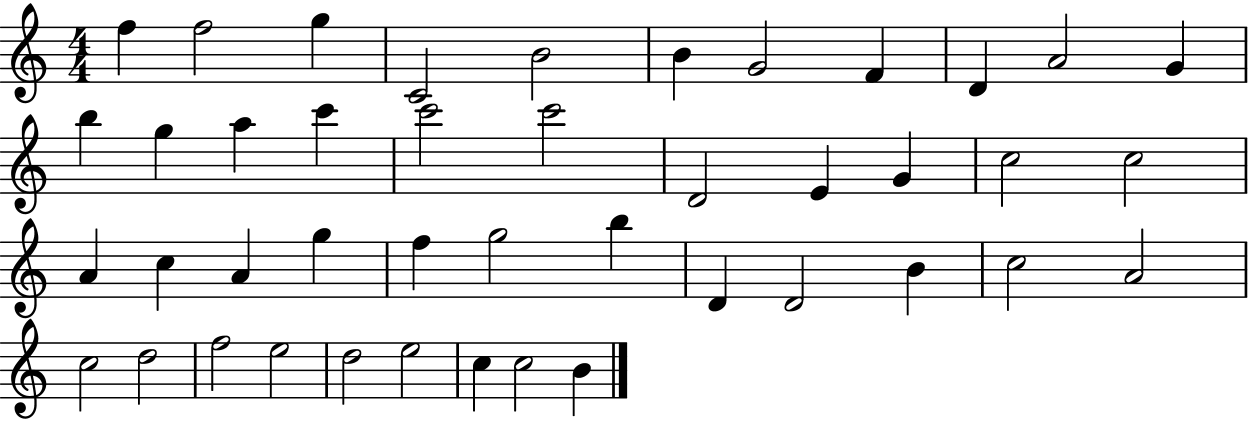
F5/q F5/h G5/q C4/h B4/h B4/q G4/h F4/q D4/q A4/h G4/q B5/q G5/q A5/q C6/q C6/h C6/h D4/h E4/q G4/q C5/h C5/h A4/q C5/q A4/q G5/q F5/q G5/h B5/q D4/q D4/h B4/q C5/h A4/h C5/h D5/h F5/h E5/h D5/h E5/h C5/q C5/h B4/q